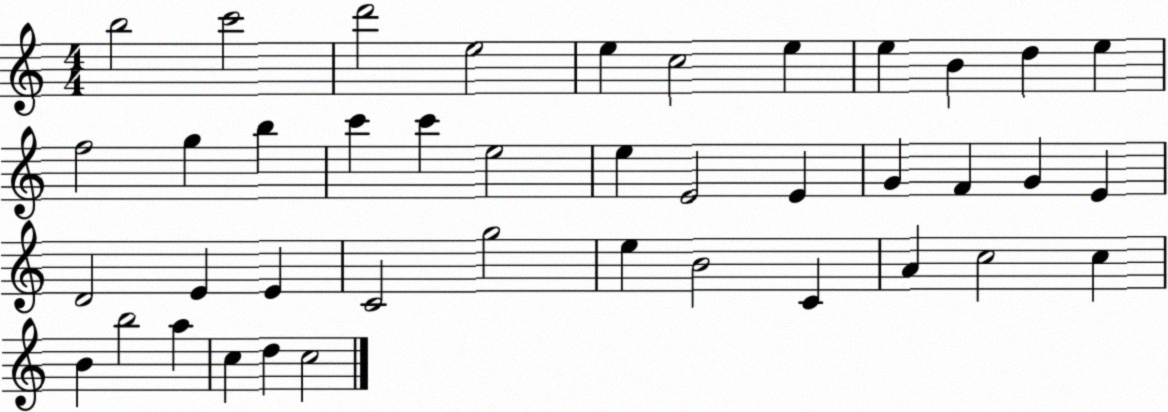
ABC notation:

X:1
T:
M:4/4
L:1/8
K:C
b4 c'4 | d'4 e4 | e2 c4 e2 | e2 B2 d2 e2 |
f4 g2 b2 | c'2 c'2 e4 | e2 E4 E2 | G2 F2 G2 E2 |
D4 E2 E2 | C4 g4 | e2 B4 C2 | A2 c4 c2 |
B2 b4 a2 | c2 d2 c4 |]